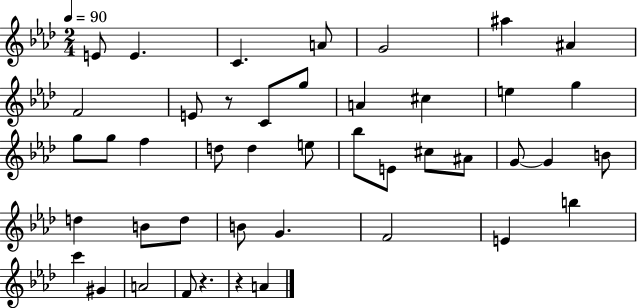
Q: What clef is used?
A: treble